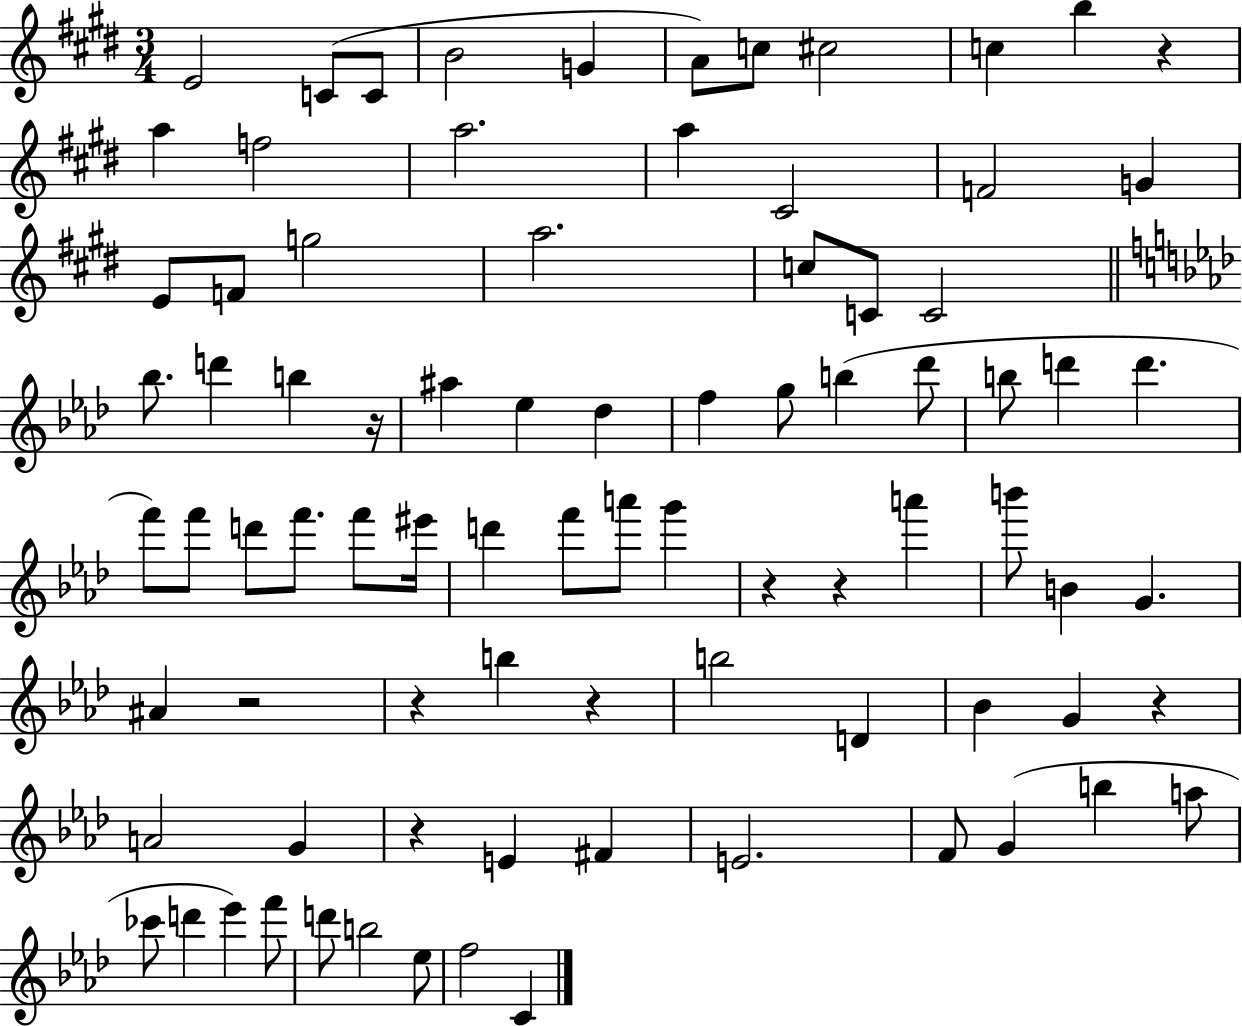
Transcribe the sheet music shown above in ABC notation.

X:1
T:
M:3/4
L:1/8
K:E
E4 (=C =C | B4 =G2 | A) =c ^c4 | =c2 b2 z2 |
a2 =f4 | a6 | a2 C4 | =F4 =G2 |
E =F =g4 | a6 | =c =C =C4 ||
K:Fm
b3/2 =d'2 =b2 z/2 | ^a2 e2 d2 | f2 g (=b2 d' | =b =d'2 =d'3 |
f') f' =d' f'3/2 f' ^e'/2 | =d'2 f' =a' g'2 | z2 z2 =a'2 | =b' =B2 G3 |
^A2 z4 | z2 =b2 z2 | =b4 =D2 | B2 G2 z2 |
=A4 G2 | z2 =E2 ^F2 | =E6 | F (G2 =b2 =a |
_c' =d'2 e'2) f' | =d' =b4 e | f4 C2 |]